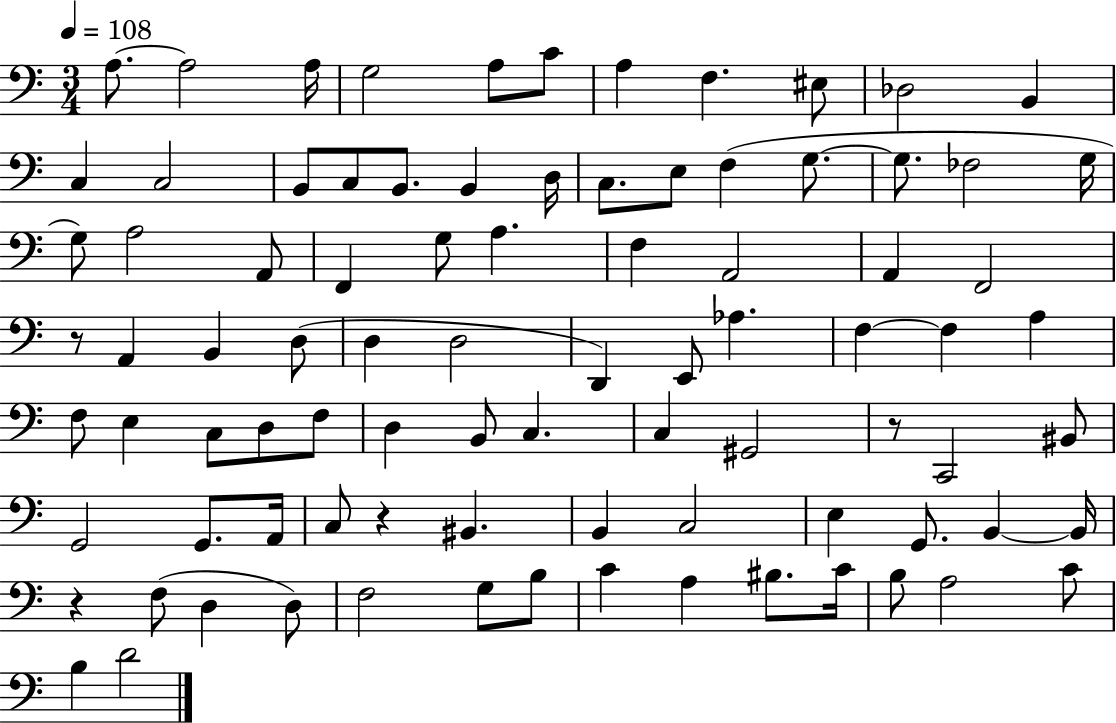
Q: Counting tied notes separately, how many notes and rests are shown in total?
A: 88